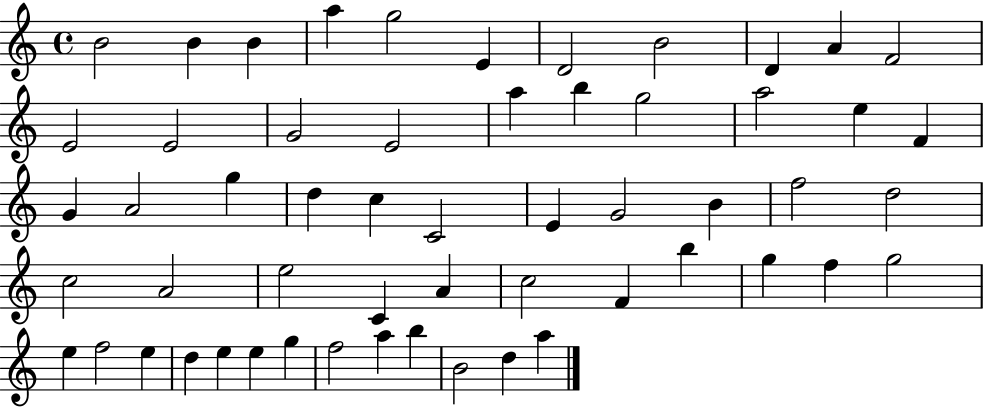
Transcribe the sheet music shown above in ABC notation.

X:1
T:
M:C
L:1/8
K:C
B4 B2 B2 | a2 g4 E2 | D4 B4 | D2 A2 F4 |
E4 E4 | G4 E4 | a2 b2 g4 | a4 e2 F2 |
G2 A4 g2 | d2 c2 C4 | E2 G4 B2 | f4 d4 |
c4 A4 | e4 C2 A2 | c4 F2 b2 | g2 f2 g4 |
e2 f4 e2 | d2 e2 e2 g2 | f4 a2 b2 | B4 d2 a2 |]